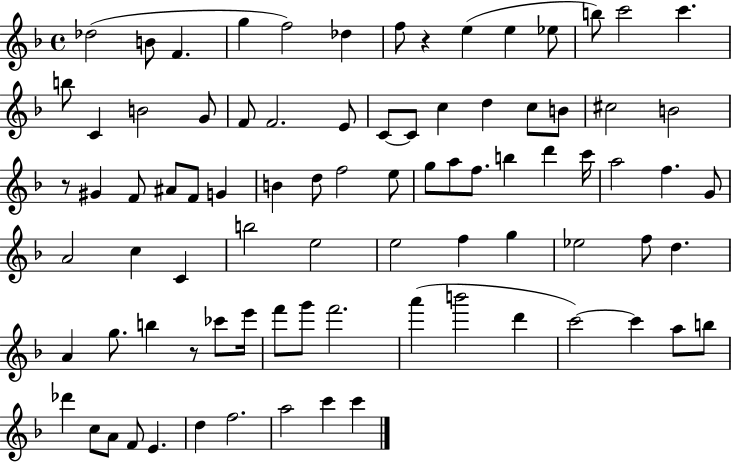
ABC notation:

X:1
T:
M:C
L:1/8
K:F
(_d4 =B F3 | g2 f4) _d2 | f z2 (e2 e2 _e | =b) c'4 c'3 |
=b C2 =B4 G | F F6 E | C- C c2 d2 c =B | ^c4 =B4 |
z ^G2 F ^A F =G2 | =B2 d f4 e | g a f3/2 =b2 d'2 c'/2 | a4 f3 G |
A4 c2 C2 | =b4 e4 | e4 f2 g2 | _e4 f d3 |
A2 g3/2 =b2 z _c' e'/2 | f' g' f'6 | (a'2 =b'4 d'2 | c'4-) c'2 a =b |
_d'2 c A F E3 | d2 f6 | a4 c'2 c'2 |]